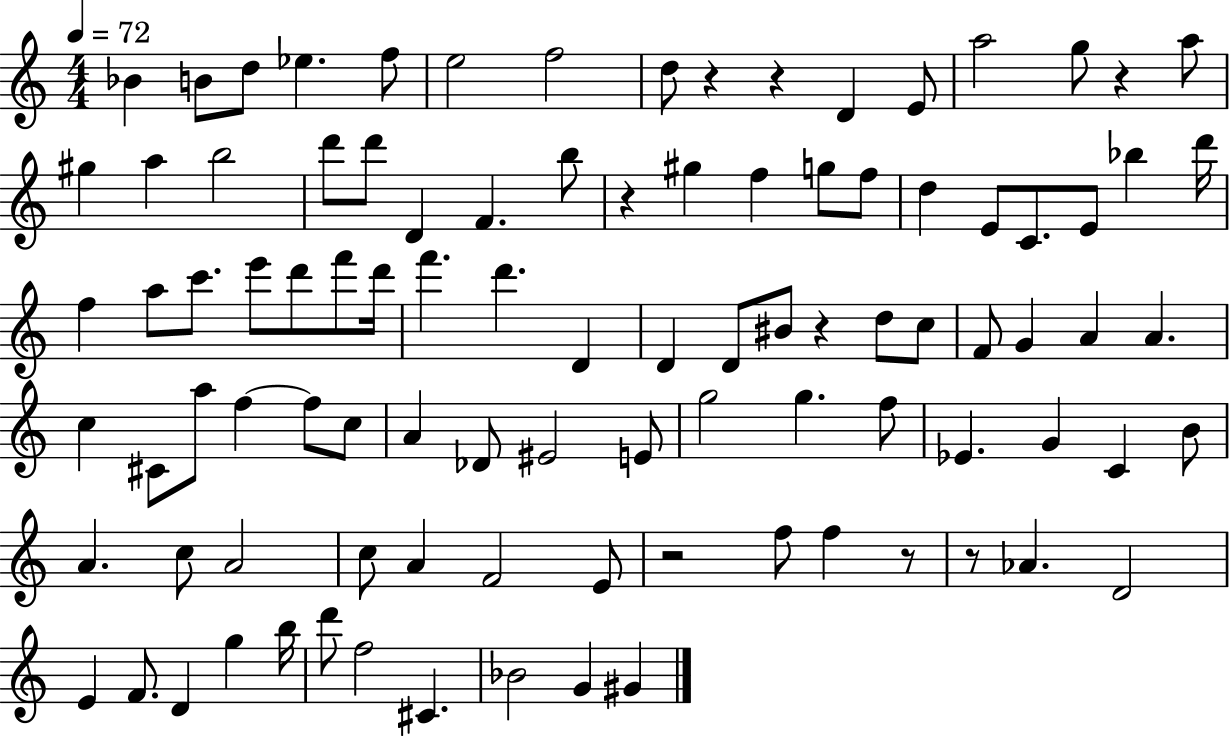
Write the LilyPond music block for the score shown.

{
  \clef treble
  \numericTimeSignature
  \time 4/4
  \key c \major
  \tempo 4 = 72
  bes'4 b'8 d''8 ees''4. f''8 | e''2 f''2 | d''8 r4 r4 d'4 e'8 | a''2 g''8 r4 a''8 | \break gis''4 a''4 b''2 | d'''8 d'''8 d'4 f'4. b''8 | r4 gis''4 f''4 g''8 f''8 | d''4 e'8 c'8. e'8 bes''4 d'''16 | \break f''4 a''8 c'''8. e'''8 d'''8 f'''8 d'''16 | f'''4. d'''4. d'4 | d'4 d'8 bis'8 r4 d''8 c''8 | f'8 g'4 a'4 a'4. | \break c''4 cis'8 a''8 f''4~ f''8 c''8 | a'4 des'8 eis'2 e'8 | g''2 g''4. f''8 | ees'4. g'4 c'4 b'8 | \break a'4. c''8 a'2 | c''8 a'4 f'2 e'8 | r2 f''8 f''4 r8 | r8 aes'4. d'2 | \break e'4 f'8. d'4 g''4 b''16 | d'''8 f''2 cis'4. | bes'2 g'4 gis'4 | \bar "|."
}